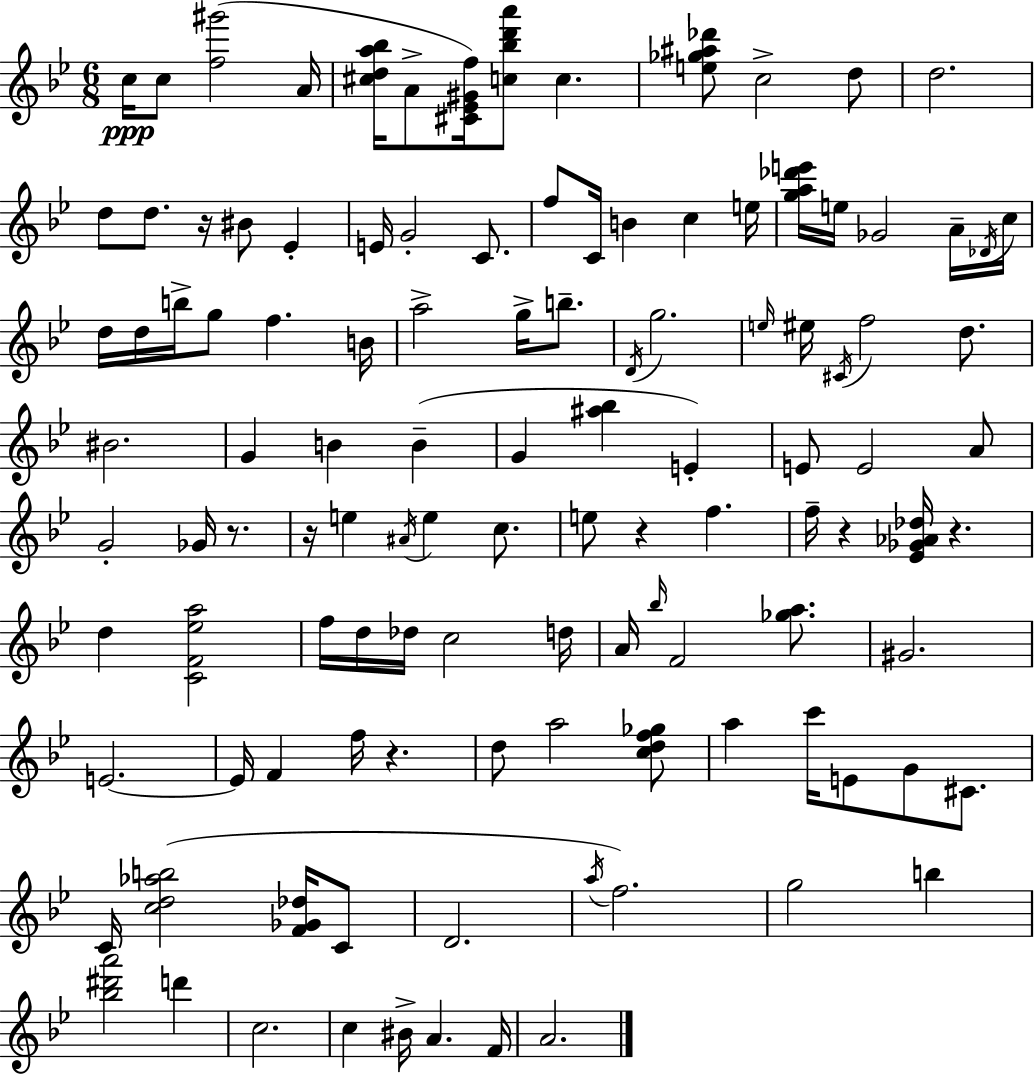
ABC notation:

X:1
T:
M:6/8
L:1/8
K:Gm
!ppp!c/2 c ([f^g']4 A/2 | [^cdab]/2 !accent!A [^CE^Gf]/2) [=cbd'a'] =c3 | [=e_g^a_d'] !accent!c4 =d | d6 |
d d3/2 z/2 ^B .E2 | =E/2 .G4 C3/2 | f C/2 =B2 c2 =e/2 | [ga_d'=e']/2 =e/2 _G4 !tenuto!A/2 {/_D/2} c/2 |
d/2 d/2 !accent!=b/2 g f3 =B/2 | !accent!a4 !accent!g/2 !tenuto!=b3/2 | {/D/2} g6 | {=e/2} ^e/2 {/^C/2} f4 d3/2 |
^B6 | G2 =B2 (!tenuto!=B2 | G2 [^ab]2 .=E2) | =E =E4 A |
.G4 _G/2 z3/2 | z/2 =e2 {/^A/2} =e2 c3/2 | =e z2 f3 | !tenuto!f/2 z2 [E_G_A_d]/2 z3 |
d2 [CFea]4 | f/2 d/2 _d/2 c4 =d/2 | A/2 {b/2} F4 [_ga]3/2 | ^G6 |
=E6- | =E/2 F2 f/2 z3 | d a4 [cdf_g] | a2 c'/2 =E G ^C3/2 |
C/2 ([cd_a=b]4 [F_G_d]/2 C | D6 | {/a/2} f6) | g4 =b2 |
[b^d'a']4 =d'2 | c6 | c2 !accent!^B/2 A3 F/2 | A6 |]